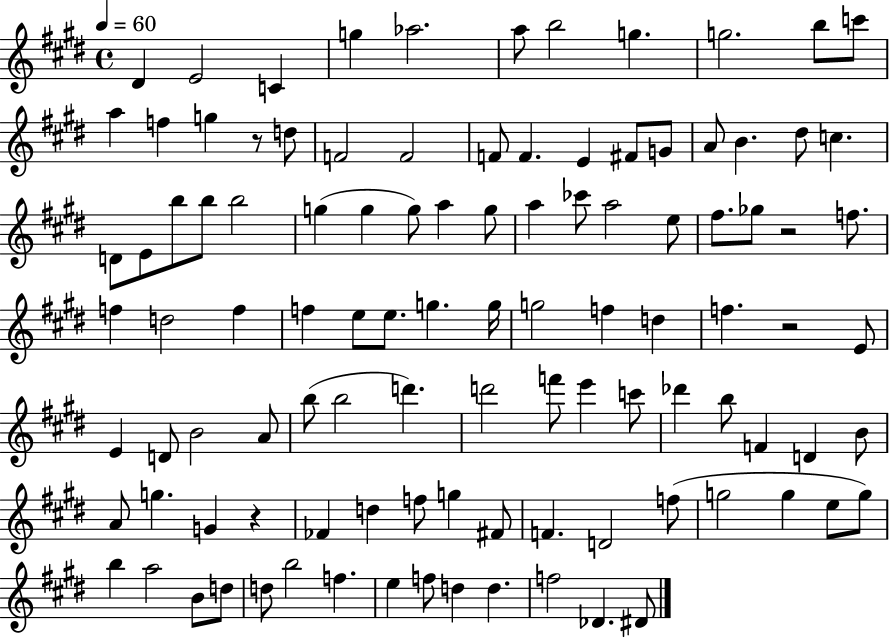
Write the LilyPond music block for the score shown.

{
  \clef treble
  \time 4/4
  \defaultTimeSignature
  \key e \major
  \tempo 4 = 60
  dis'4 e'2 c'4 | g''4 aes''2. | a''8 b''2 g''4. | g''2. b''8 c'''8 | \break a''4 f''4 g''4 r8 d''8 | f'2 f'2 | f'8 f'4. e'4 fis'8 g'8 | a'8 b'4. dis''8 c''4. | \break d'8 e'8 b''8 b''8 b''2 | g''4( g''4 g''8) a''4 g''8 | a''4 ces'''8 a''2 e''8 | fis''8. ges''8 r2 f''8. | \break f''4 d''2 f''4 | f''4 e''8 e''8. g''4. g''16 | g''2 f''4 d''4 | f''4. r2 e'8 | \break e'4 d'8 b'2 a'8 | b''8( b''2 d'''4.) | d'''2 f'''8 e'''4 c'''8 | des'''4 b''8 f'4 d'4 b'8 | \break a'8 g''4. g'4 r4 | fes'4 d''4 f''8 g''4 fis'8 | f'4. d'2 f''8( | g''2 g''4 e''8 g''8) | \break b''4 a''2 b'8 d''8 | d''8 b''2 f''4. | e''4 f''8 d''4 d''4. | f''2 des'4. dis'8 | \break \bar "|."
}